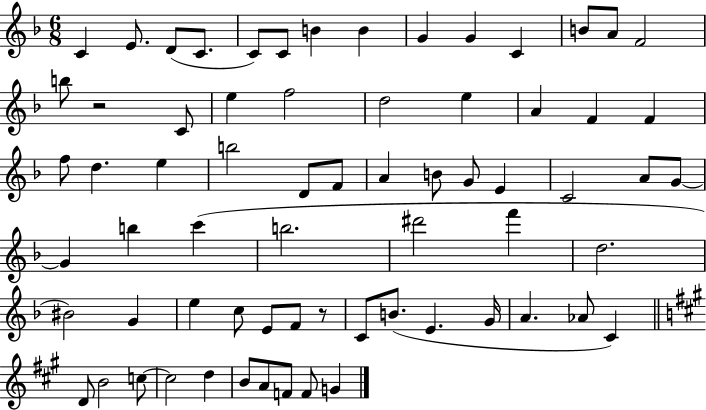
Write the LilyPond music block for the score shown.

{
  \clef treble
  \numericTimeSignature
  \time 6/8
  \key f \major
  c'4 e'8. d'8( c'8. | c'8) c'8 b'4 b'4 | g'4 g'4 c'4 | b'8 a'8 f'2 | \break b''8 r2 c'8 | e''4 f''2 | d''2 e''4 | a'4 f'4 f'4 | \break f''8 d''4. e''4 | b''2 d'8 f'8 | a'4 b'8 g'8 e'4 | c'2 a'8 g'8~ | \break g'4 b''4 c'''4( | b''2. | dis'''2 f'''4 | d''2. | \break bis'2) g'4 | e''4 c''8 e'8 f'8 r8 | c'8 b'8.( e'4. g'16 | a'4. aes'8 c'4) | \break \bar "||" \break \key a \major d'8 b'2 c''8~ | c''2 d''4 | b'8 a'8 f'8 f'8 g'4 | \bar "|."
}